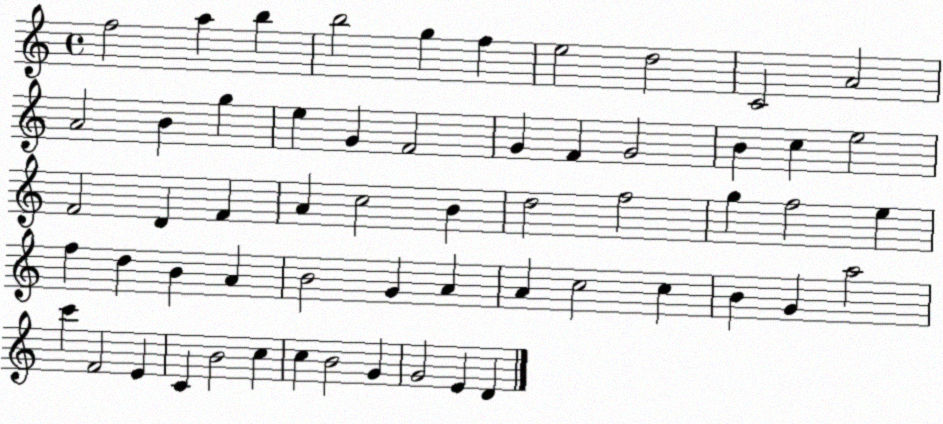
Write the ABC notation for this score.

X:1
T:
M:C
L:1/8
K:C
f4 a2 b2 | b4 g2 f2 | e4 d4 | C4 A4 |
A4 B2 g2 | e2 G2 F4 | G2 F2 G4 | B2 c2 e4 |
F4 D2 F2 | A2 c4 B2 | d4 f4 | g2 f4 e2 |
f2 d2 B2 A2 | B4 G2 A2 | A2 c4 c2 | B2 G2 a4 |
c'2 F4 E2 | C2 B4 c2 | c2 B4 G2 | G4 E2 D2 |]